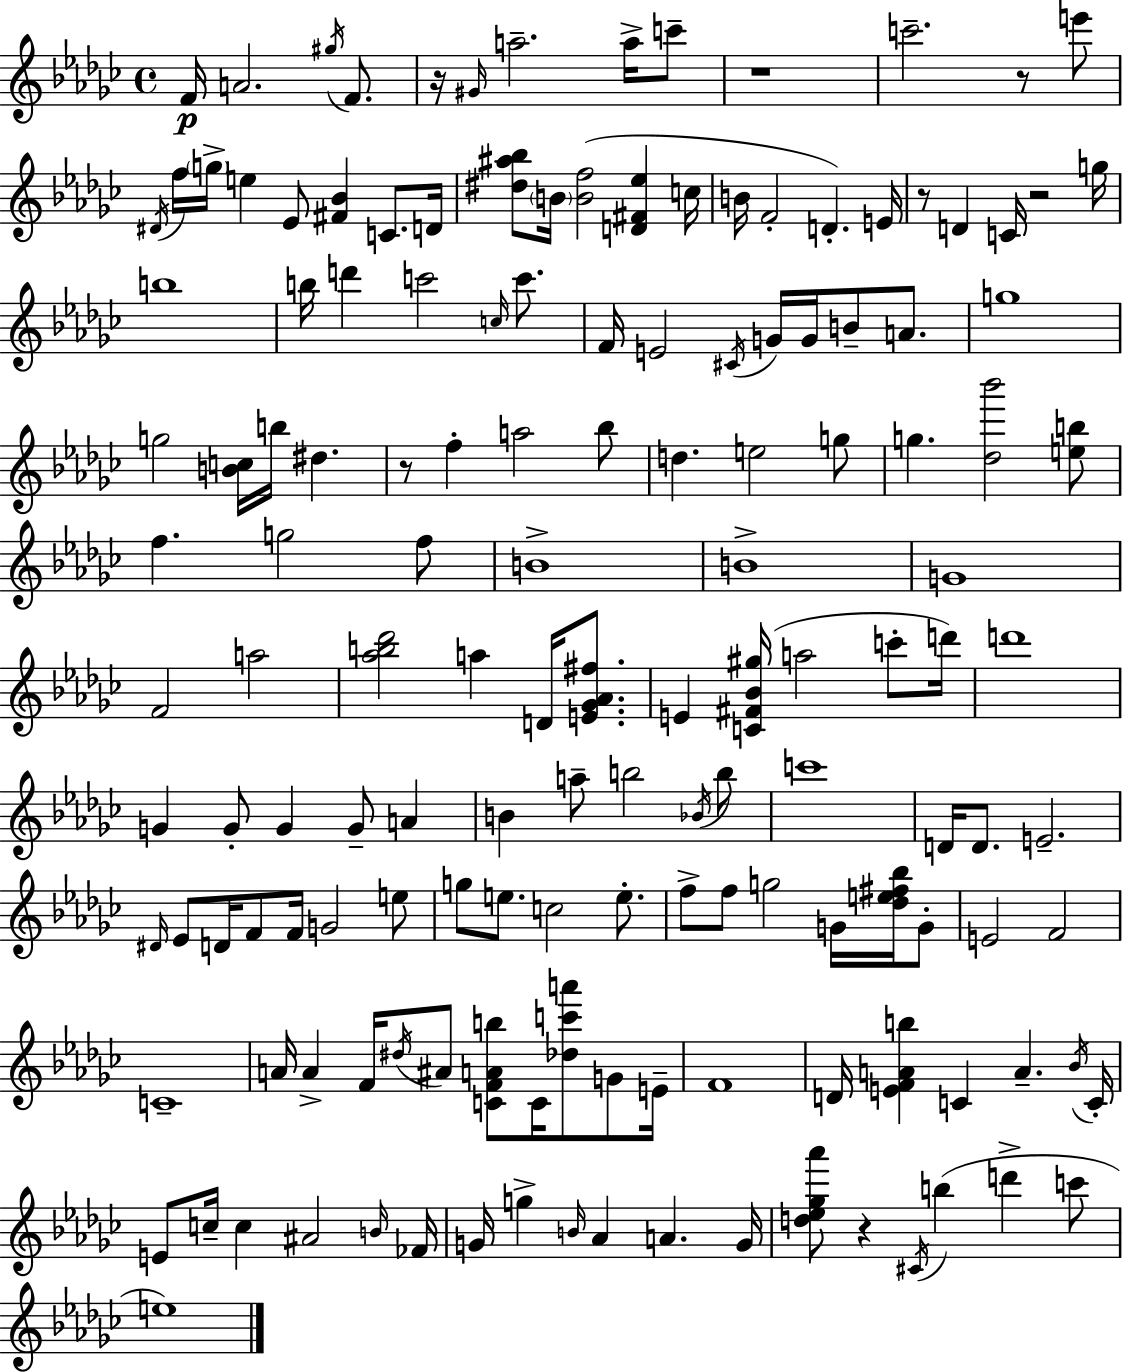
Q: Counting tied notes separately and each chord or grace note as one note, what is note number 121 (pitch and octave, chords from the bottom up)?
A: D4